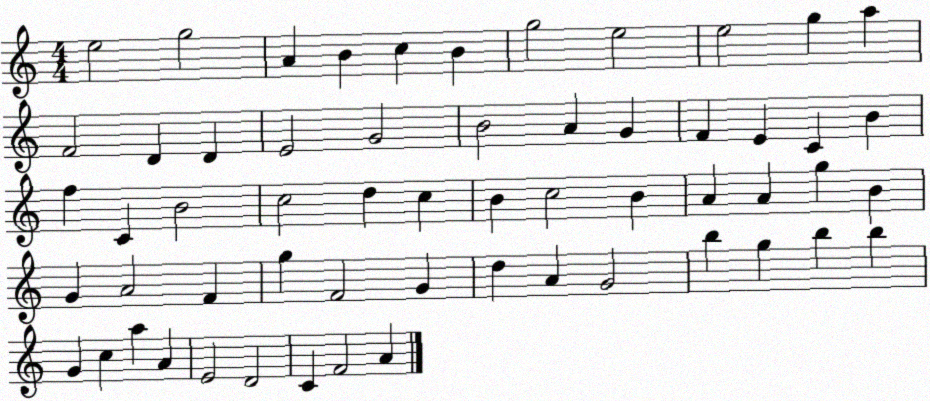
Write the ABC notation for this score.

X:1
T:
M:4/4
L:1/8
K:C
e4 g4 | A2 B2 c2 B2 | g4 e4 | e4 g2 a2 |
F4 D2 D2 | E4 G4 | B4 A2 G2 | F2 E2 C2 B2 |
f2 C2 B4 | c4 d2 c2 | B2 c4 B2 | A2 A2 g2 B2 |
G2 A4 F2 | g2 F4 G2 | d2 A2 G4 | b2 g2 b2 b2 |
G2 c2 a2 A2 | E4 D4 | C2 F4 A2 |]